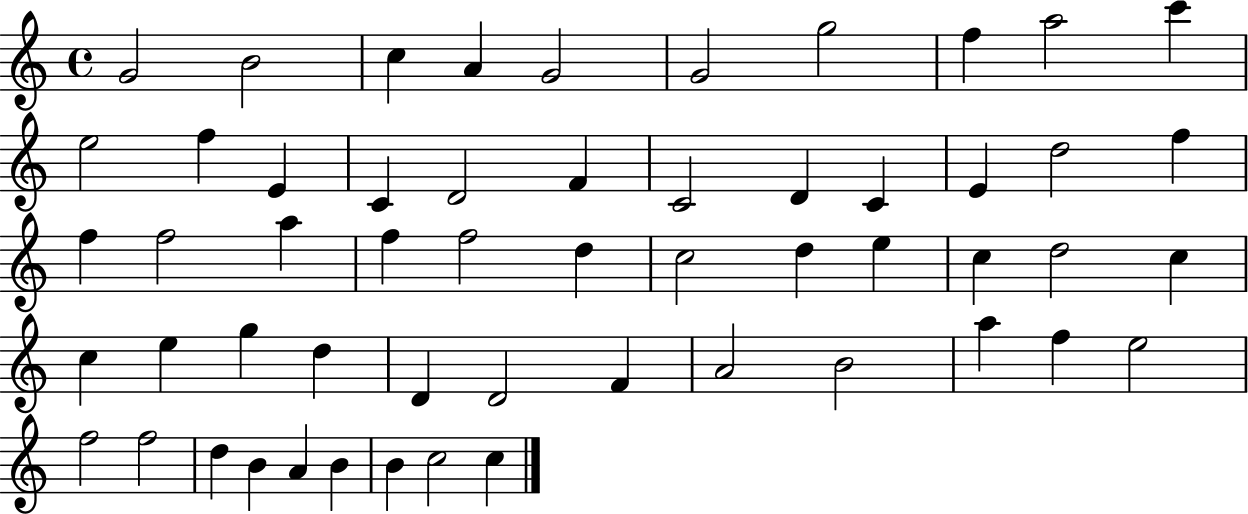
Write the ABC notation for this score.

X:1
T:
M:C
L:1/8
K:C
G4 B4 | c2 A2 G4 | G4 g4 | f2 a4 c'2 |
e4 f2 E2 | C2 D4 F2 | C4 D2 C2 | E2 d4 f2 |
f2 f4 a2 | f2 f4 d2 | c4 d2 e2 | c2 d4 c2 |
c2 e2 g2 d2 | D2 D4 F2 | A4 B4 | a2 f2 e4 |
f4 f4 | d2 B2 A2 B2 | B2 c4 c2 |]